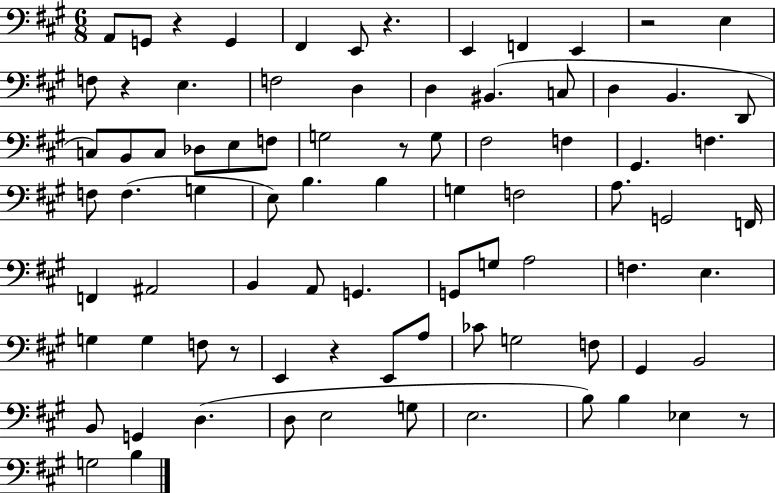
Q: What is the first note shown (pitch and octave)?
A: A2